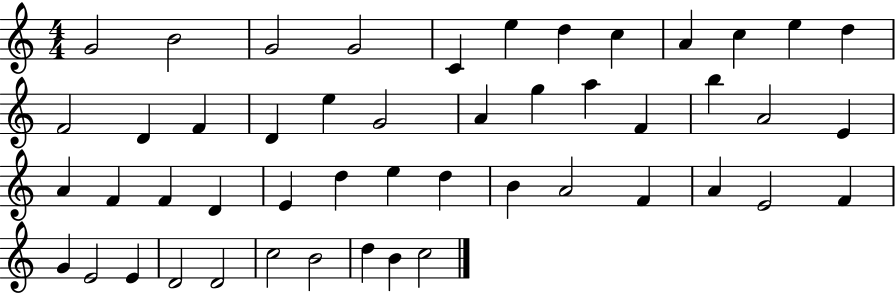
X:1
T:
M:4/4
L:1/8
K:C
G4 B4 | G4 G4 | C2 e2 d2 c2 | A2 c2 e2 d2 |
F4 D2 F2 | D2 e2 G4 | A2 g2 a2 F2 | b2 A4 E2 |
A2 F2 F2 D2 | E2 d2 e2 d2 | B2 A4 F2 | A2 E4 F2 |
G2 E4 E2 | D4 D4 | c4 B4 | d2 B2 c4 |]